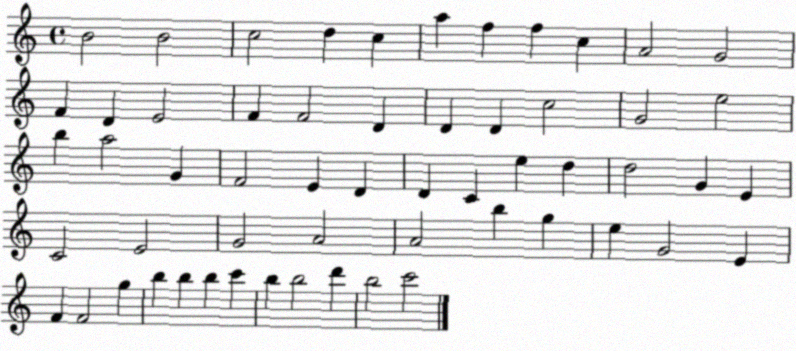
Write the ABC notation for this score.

X:1
T:
M:C
L:1/8
K:C
B4 B4 | c4 d2 c2 | a2 f2 f2 c2 | A4 G4 |
F2 D2 E4 | F2 F4 D2 | D2 D2 c4 | G4 e4 |
b2 a4 G2 | F4 E2 D2 | D2 C2 e2 d2 | d4 G2 E2 |
C4 E4 | G4 A4 | A4 b2 g2 | e2 G4 E2 |
F2 F4 g2 | b2 b2 b2 c'2 | b2 b4 d'2 | b4 c'4 |]